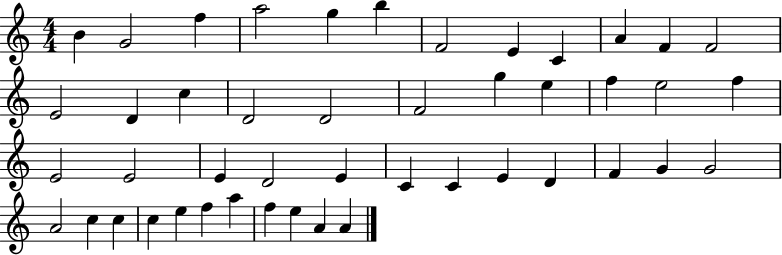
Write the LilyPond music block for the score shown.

{
  \clef treble
  \numericTimeSignature
  \time 4/4
  \key c \major
  b'4 g'2 f''4 | a''2 g''4 b''4 | f'2 e'4 c'4 | a'4 f'4 f'2 | \break e'2 d'4 c''4 | d'2 d'2 | f'2 g''4 e''4 | f''4 e''2 f''4 | \break e'2 e'2 | e'4 d'2 e'4 | c'4 c'4 e'4 d'4 | f'4 g'4 g'2 | \break a'2 c''4 c''4 | c''4 e''4 f''4 a''4 | f''4 e''4 a'4 a'4 | \bar "|."
}